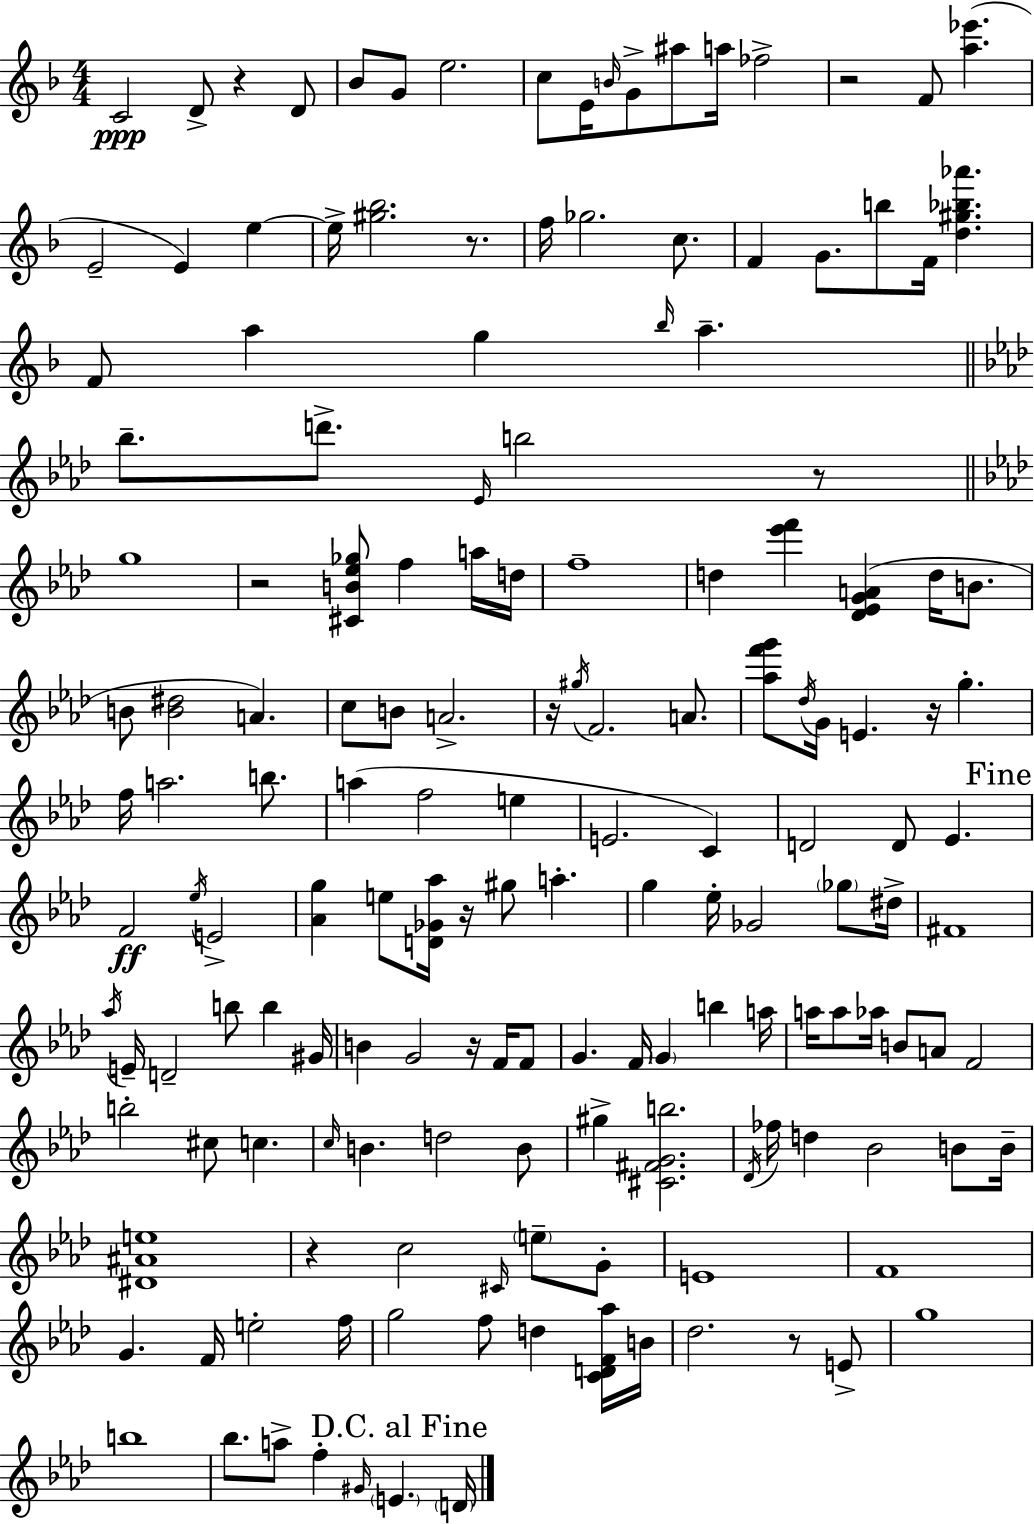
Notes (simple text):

C4/h D4/e R/q D4/e Bb4/e G4/e E5/h. C5/e E4/s {B4/s} G4/e A#5/e A5/s Fb5/h R/h F4/e [A5,Eb6]/q. E4/h E4/q E5/q E5/s [G#5,Bb5]/h. R/e. F5/s Gb5/h. C5/e. F4/q G4/e. B5/e F4/s [D5,G#5,Bb5,Ab6]/q. F4/e A5/q G5/q {Bb5/s} A5/q. Bb5/e. D6/e. {Eb4/s} B5/h R/e G5/w R/h [C#4,B4,Eb5,Gb5]/e F5/q A5/s D5/s F5/w D5/q [Eb6,F6]/q [Db4,Eb4,G4,A4]/q D5/s B4/e. B4/e [B4,D#5]/h A4/q. C5/e B4/e A4/h. R/s {G#5/s} F4/h. A4/e. [Ab5,F6,G6]/e {Db5/s} G4/s E4/q. R/s G5/q. F5/s A5/h. B5/e. A5/q F5/h E5/q E4/h. C4/q D4/h D4/e Eb4/q. F4/h {Eb5/s} E4/h [Ab4,G5]/q E5/e [D4,Gb4,Ab5]/s R/s G#5/e A5/q. G5/q Eb5/s Gb4/h Gb5/e D#5/s F#4/w {Ab5/s} E4/s D4/h B5/e B5/q G#4/s B4/q G4/h R/s F4/s F4/e G4/q. F4/s G4/q B5/q A5/s A5/s A5/e Ab5/s B4/e A4/e F4/h B5/h C#5/e C5/q. {C5/s} B4/q. D5/h B4/e G#5/q [C#4,F#4,G4,B5]/h. {Db4/s} Fb5/s D5/q Bb4/h B4/e B4/s [D#4,A#4,E5]/w R/q C5/h {C#4/s} E5/e G4/e E4/w F4/w G4/q. F4/s E5/h F5/s G5/h F5/e D5/q [C4,D4,F4,Ab5]/s B4/s Db5/h. R/e E4/e G5/w B5/w Bb5/e. A5/e F5/q {G#4/s} E4/q. D4/s